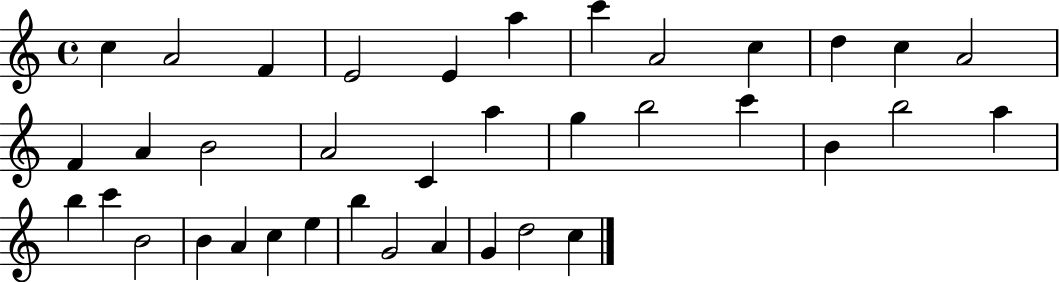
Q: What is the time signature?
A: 4/4